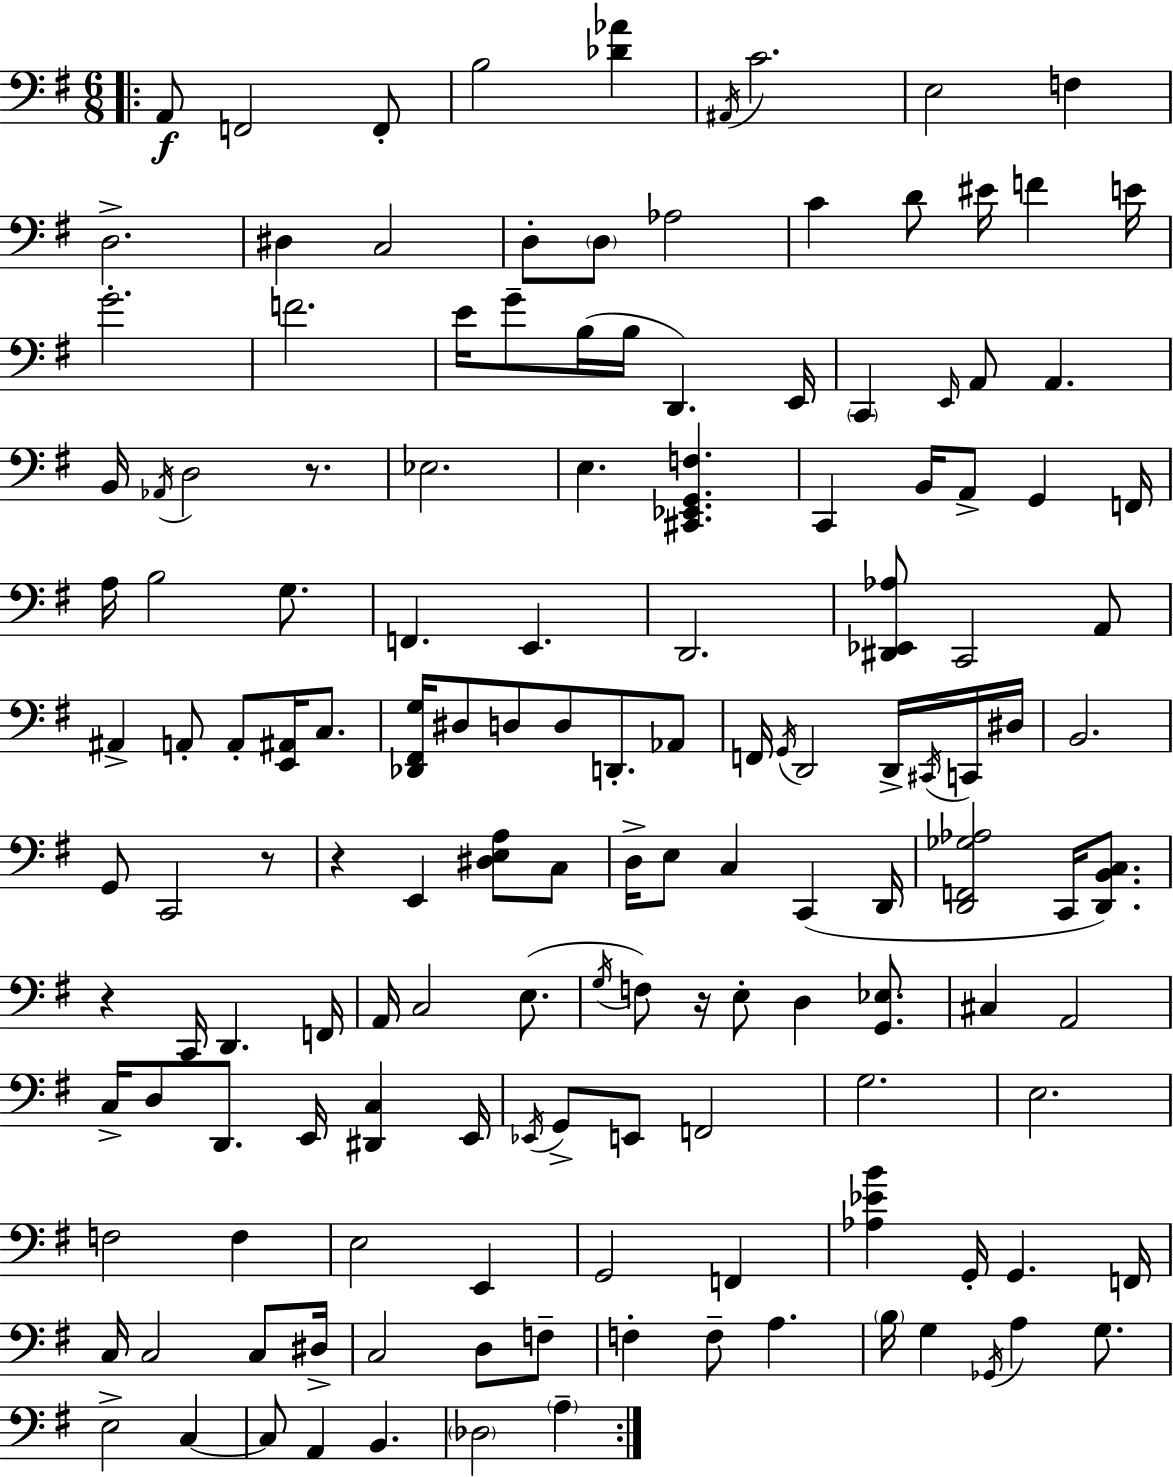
{
  \clef bass
  \numericTimeSignature
  \time 6/8
  \key e \minor
  \repeat volta 2 { \bar ".|:" a,8\f f,2 f,8-. | b2 <des' aes'>4 | \acciaccatura { ais,16 } c'2. | e2 f4 | \break d2.-> | dis4 c2 | d8-. \parenthesize d8 aes2 | c'4 d'8 eis'16 f'4 e'16 | \break g'2.-. | f'2. | e'16 g'8-- b16( b16 d,4.) e,16 | \parenthesize c,4 \grace { e,16 } a,8 a,4. | \break b,16 \acciaccatura { aes,16 } d2 r8. | ees2. | e4. <cis, ees, g, f>4. | c,4 b,16 a,8-> g,4 f,16 | \break a16 b2 g8. | f,4. e,4. | d,2. | <dis, ees, aes>8 c,2 a,8 | \break ais,4-> a,8-. a,8-. <e, ais,>16 c8. | <des, fis, g>16 dis8 d8 d8 d,8.-. aes,8 | f,16 \acciaccatura { g,16 } d,2 d,16-> \acciaccatura { cis,16 } c,16 dis16 | b,2. | \break g,8 c,2 r8 | r4 e,4 <dis e a>8 c8 | d16-> e8 c4 c,4( d,16 | <d, f, ges aes>2 c,16 <d, b, c>8.) | \break r4 c,16 d,4. f,16 | a,16 c2 e8.( | \acciaccatura { g16 } f8) r16 e8-. d4 <g, ees>8. | cis4 a,2 | \break c16-> d8 d,8. e,16 <dis, c>4 e,16 | \acciaccatura { ees,16 } g,8-> e,8 f,2 | g2. | e2. | \break f2 f4 | e2 e,4 | g,2 f,4 | <aes ees' b'>4 g,16-. g,4. f,16 | \break c16 c2 c8 dis16-> | c2 d8 f8-- | f4-. f8-- a4. | \parenthesize b16 g4 \acciaccatura { ges,16 } a4 g8. | \break e2-> c4~ | c8 a,4 b,4. | \parenthesize des2 \parenthesize a4-- | }
}